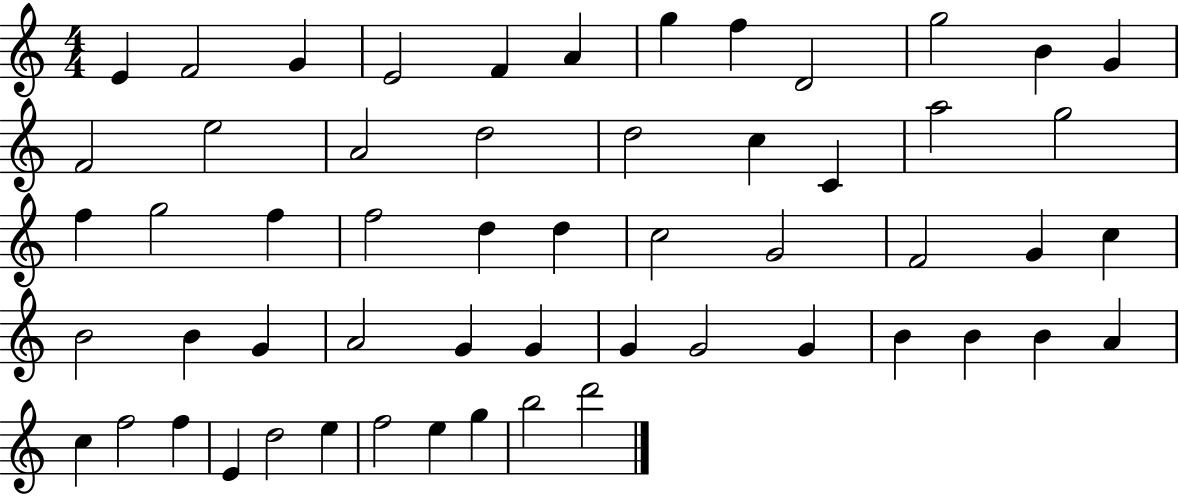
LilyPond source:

{
  \clef treble
  \numericTimeSignature
  \time 4/4
  \key c \major
  e'4 f'2 g'4 | e'2 f'4 a'4 | g''4 f''4 d'2 | g''2 b'4 g'4 | \break f'2 e''2 | a'2 d''2 | d''2 c''4 c'4 | a''2 g''2 | \break f''4 g''2 f''4 | f''2 d''4 d''4 | c''2 g'2 | f'2 g'4 c''4 | \break b'2 b'4 g'4 | a'2 g'4 g'4 | g'4 g'2 g'4 | b'4 b'4 b'4 a'4 | \break c''4 f''2 f''4 | e'4 d''2 e''4 | f''2 e''4 g''4 | b''2 d'''2 | \break \bar "|."
}